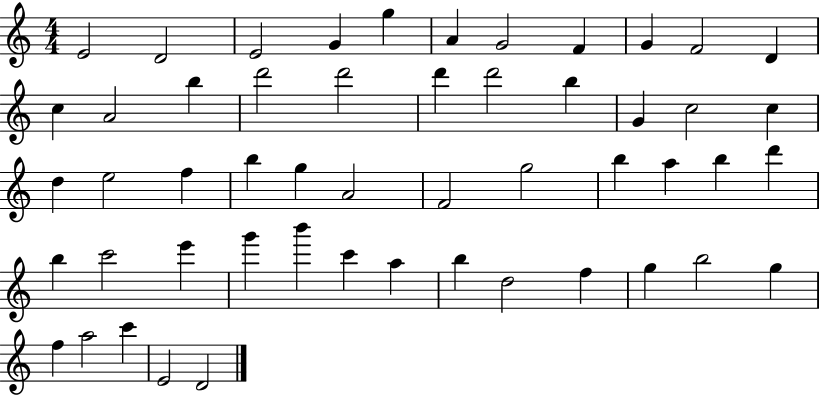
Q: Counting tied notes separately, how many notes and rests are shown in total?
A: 52